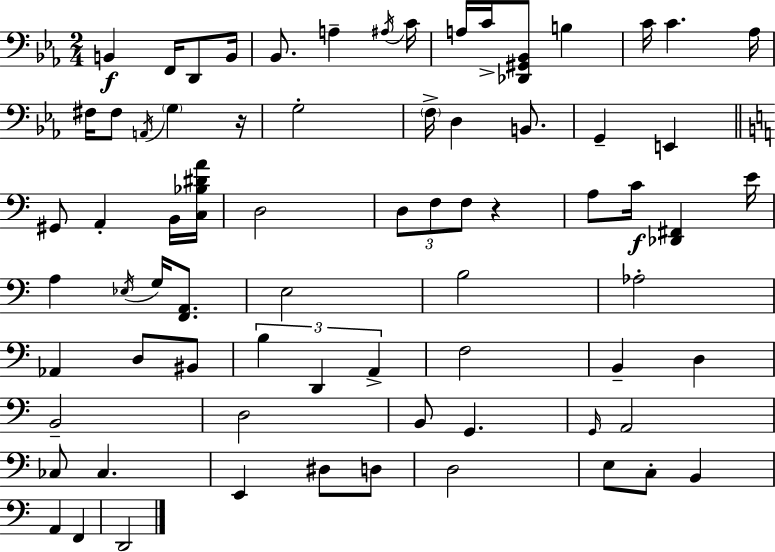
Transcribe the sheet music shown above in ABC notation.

X:1
T:
M:2/4
L:1/8
K:Cm clef=bass
!f!=B,,2 F,,/2 D,, =B,,/2 | B,,3/2 !tenuto!=A,2 {/^A,/2} C/2 | =A,/2 !accent!C/2 [_D,,^G,,B,,] =B,2 | C/2 C3 A,/2 |
^F,/2 ^F, {/=A,,/2} G,2 z/2 | .G,4 | !accent!F,/2 D,2 =B,,3/2 | !tenuto!G,,2 =E,,2 ||
K:C clef=bass
^G,, .A,,2 B,,/2 [C,_B,^DA]/2 | D,4 | (3D, F, F, z2 | A, !f!C/2 [_D,,^F,,]2 E/2 |
A,2 {/_E,/2} G,/2 [F,,A,,]3/2 | E,4 | B,4 | ._A,4 |
_A,,2 D, ^B,, | (3B,2 D,,2 !accent!A,,2 | F,4 | !tenuto!B,,2 D,2 |
!tenuto!B,,4 | D,4 | B,, G,,3 | {G,,/2} A,,4 |
_C, _C,3 | E,,2 ^D, =D, | D,4 | E, .C, B,,2 |
A,,2 F,,2 | D,,4 |]